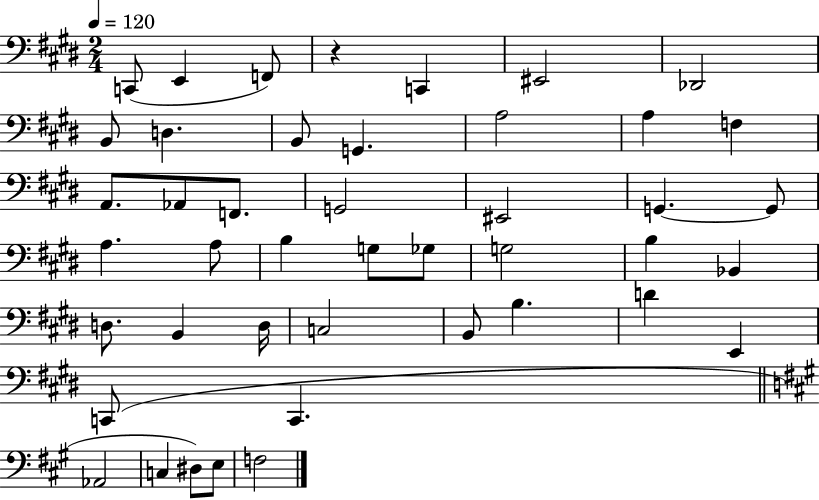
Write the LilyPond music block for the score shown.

{
  \clef bass
  \numericTimeSignature
  \time 2/4
  \key e \major
  \tempo 4 = 120
  c,8( e,4 f,8) | r4 c,4 | eis,2 | des,2 | \break b,8 d4. | b,8 g,4. | a2 | a4 f4 | \break a,8. aes,8 f,8. | g,2 | eis,2 | g,4.~ g,8 | \break a4. a8 | b4 g8 ges8 | g2 | b4 bes,4 | \break d8. b,4 d16 | c2 | b,8 b4. | d'4 e,4 | \break c,8( c,4. | \bar "||" \break \key a \major aes,2 | c4 dis8) e8 | f2 | \bar "|."
}